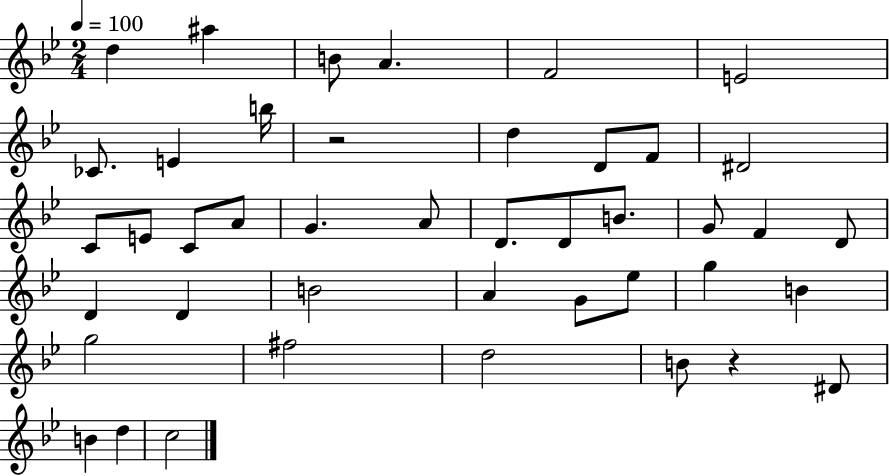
X:1
T:
M:2/4
L:1/8
Q:1/4=100
K:Bb
d2 ^a2 | =B A3 | F4 | =E4 |
_C3/2 =E2 =b/2 | z4 | d2 D F | ^D4 |
C =E C A | G3 A | D3/2 D =B3/2 | G F2 D |
D2 D2 | =B4 | A2 G e | g2 =B2 |
g4 | ^f4 | d4 | =B z2 ^D |
=B2 d2 | c4 |]